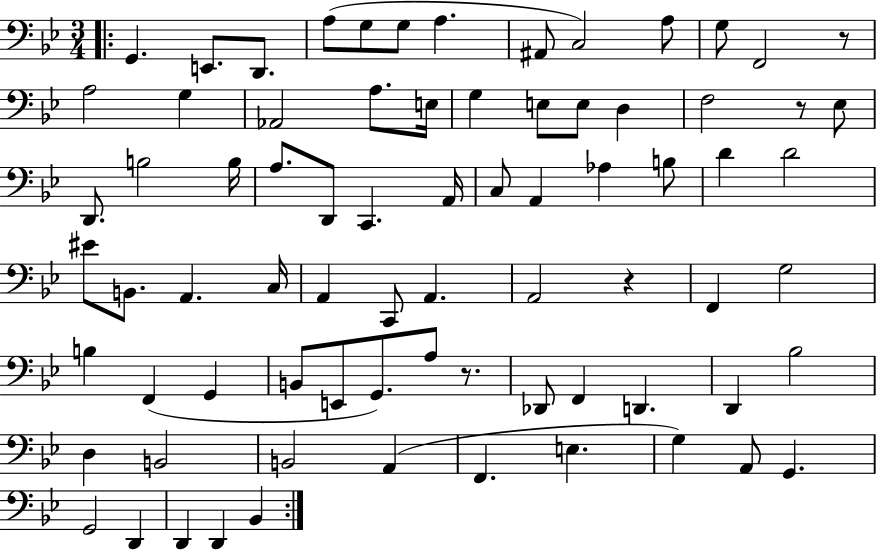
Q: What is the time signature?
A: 3/4